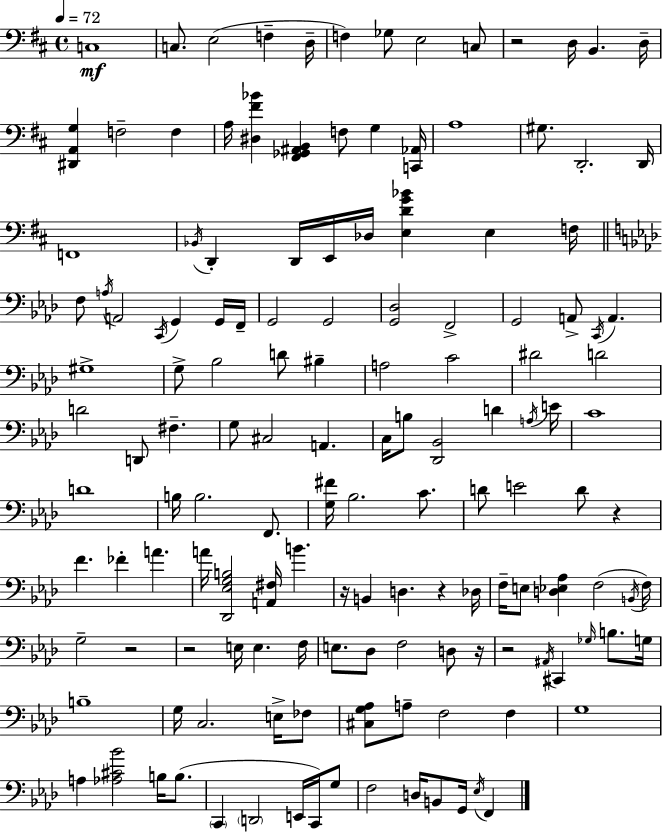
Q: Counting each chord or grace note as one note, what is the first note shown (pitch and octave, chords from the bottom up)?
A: C3